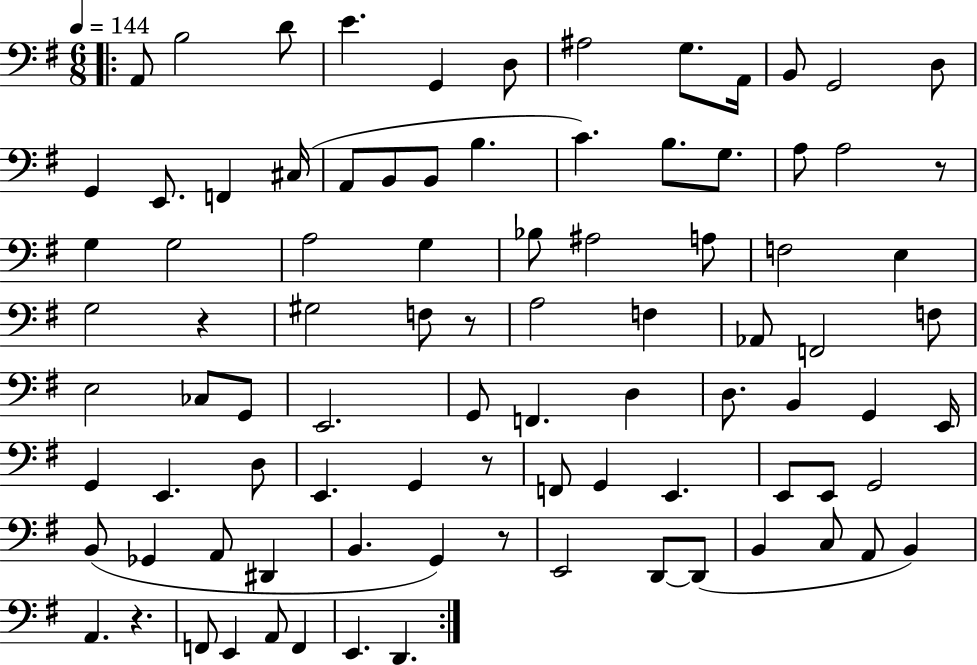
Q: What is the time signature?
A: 6/8